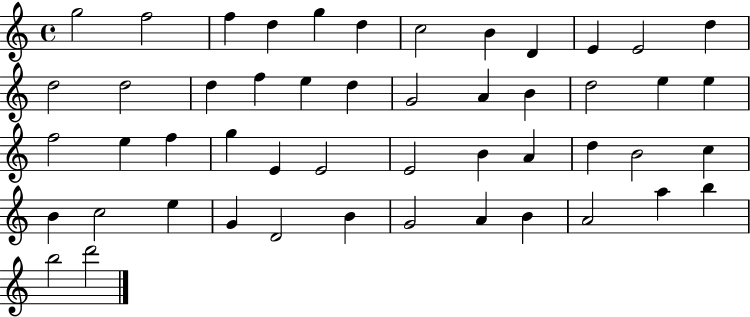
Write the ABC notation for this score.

X:1
T:
M:C
L:1/8
K:C
g4 f4 | f2 d2 g2 d2 | c4 B2 D2 | E2 E4 d2 |
d4 d4 | d2 f2 e2 d2 | G4 A2 B2 | d4 e2 e2 |
f4 e2 f2 | g2 E2 E4 | E4 B2 A2 | d2 B4 c2 |
B2 c4 e2 | G2 D4 B2 | G4 A2 B2 | A4 a2 b2 |
b4 d'4 |]